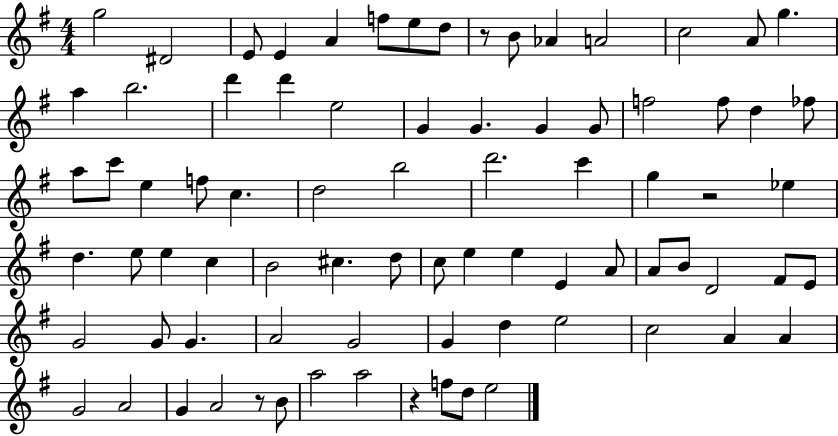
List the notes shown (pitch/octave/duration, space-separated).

G5/h D#4/h E4/e E4/q A4/q F5/e E5/e D5/e R/e B4/e Ab4/q A4/h C5/h A4/e G5/q. A5/q B5/h. D6/q D6/q E5/h G4/q G4/q. G4/q G4/e F5/h F5/e D5/q Fb5/e A5/e C6/e E5/q F5/e C5/q. D5/h B5/h D6/h. C6/q G5/q R/h Eb5/q D5/q. E5/e E5/q C5/q B4/h C#5/q. D5/e C5/e E5/q E5/q E4/q A4/e A4/e B4/e D4/h F#4/e E4/e G4/h G4/e G4/q. A4/h G4/h G4/q D5/q E5/h C5/h A4/q A4/q G4/h A4/h G4/q A4/h R/e B4/e A5/h A5/h R/q F5/e D5/e E5/h